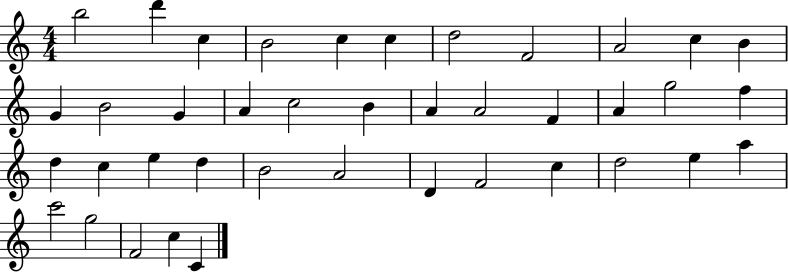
B5/h D6/q C5/q B4/h C5/q C5/q D5/h F4/h A4/h C5/q B4/q G4/q B4/h G4/q A4/q C5/h B4/q A4/q A4/h F4/q A4/q G5/h F5/q D5/q C5/q E5/q D5/q B4/h A4/h D4/q F4/h C5/q D5/h E5/q A5/q C6/h G5/h F4/h C5/q C4/q